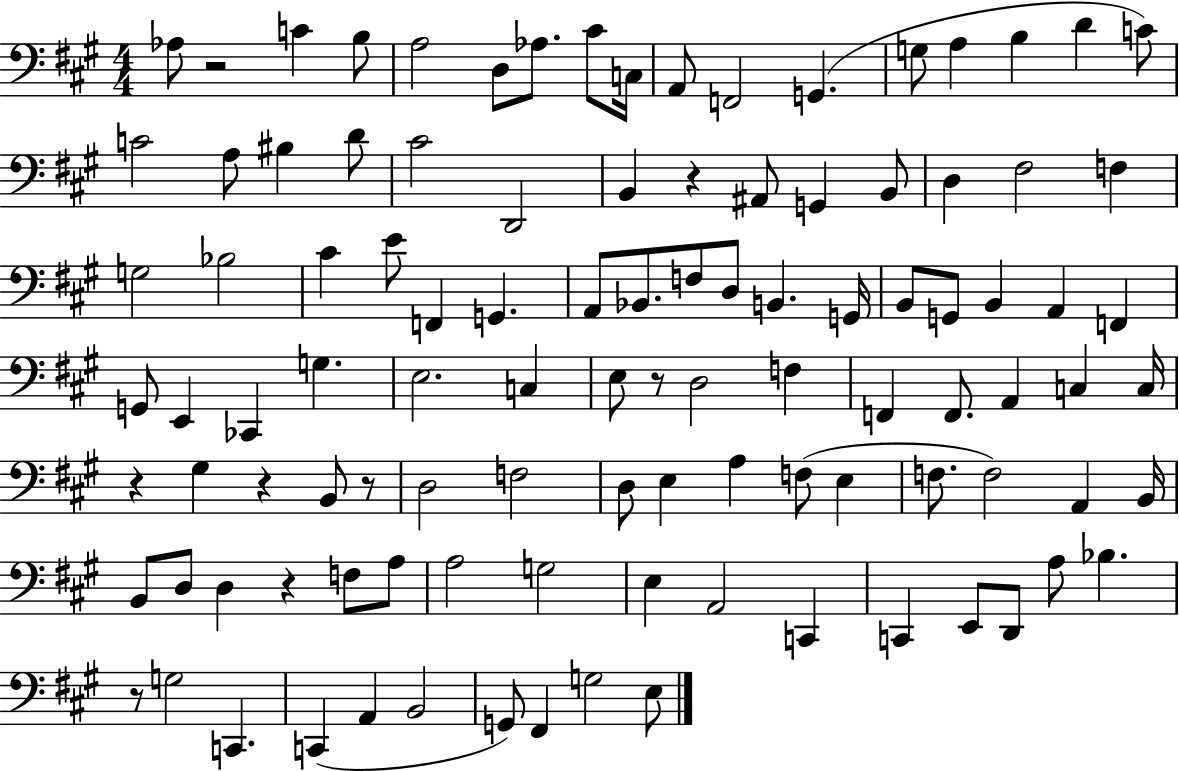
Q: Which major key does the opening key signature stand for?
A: A major